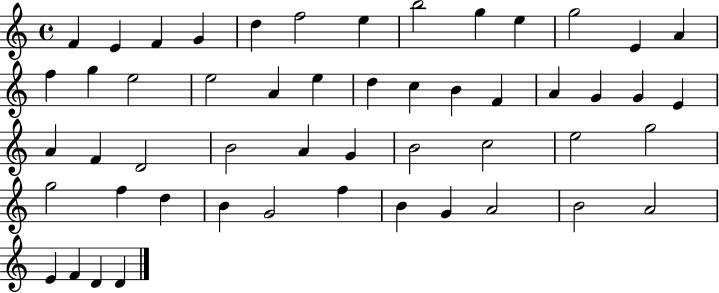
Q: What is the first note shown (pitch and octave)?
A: F4